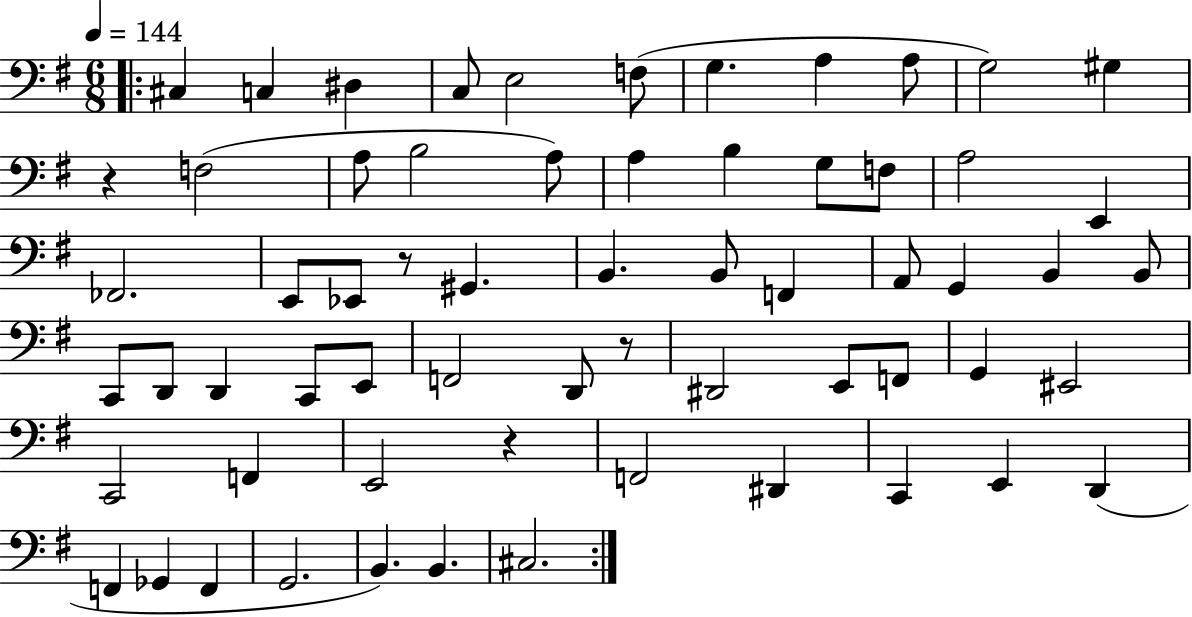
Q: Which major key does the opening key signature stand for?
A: G major